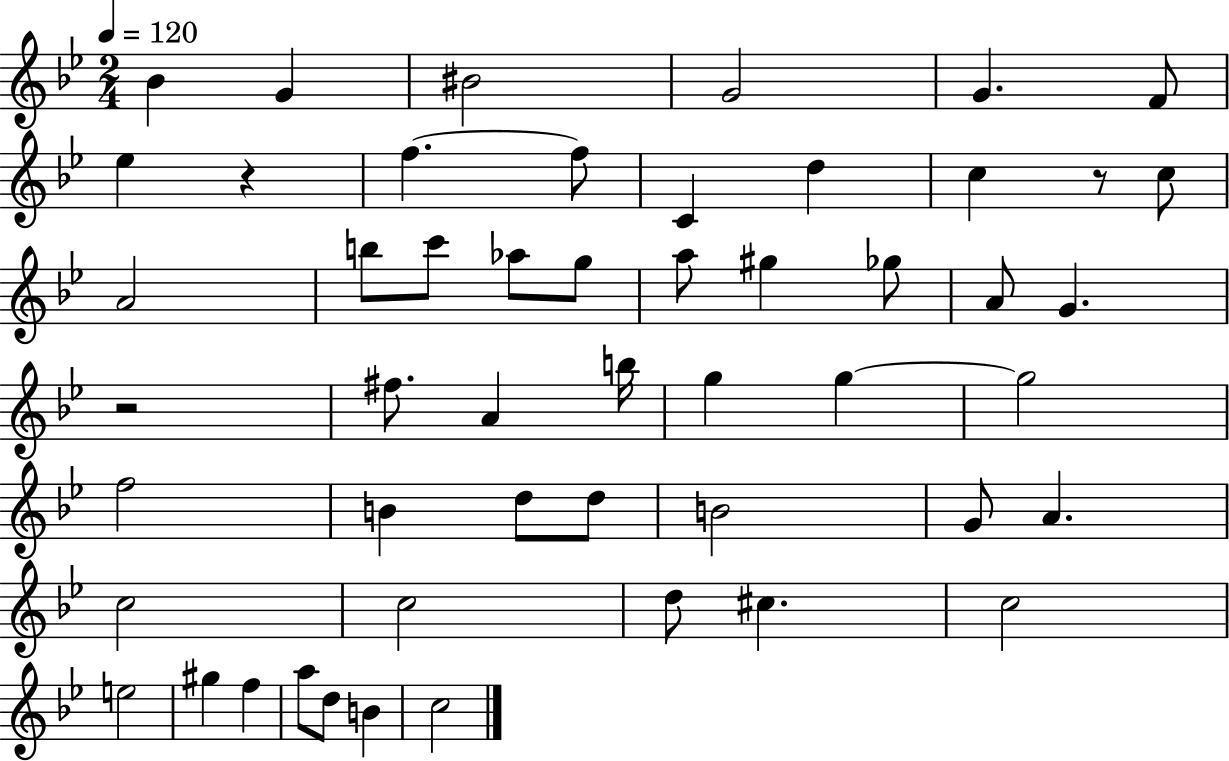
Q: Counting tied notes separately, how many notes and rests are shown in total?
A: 51